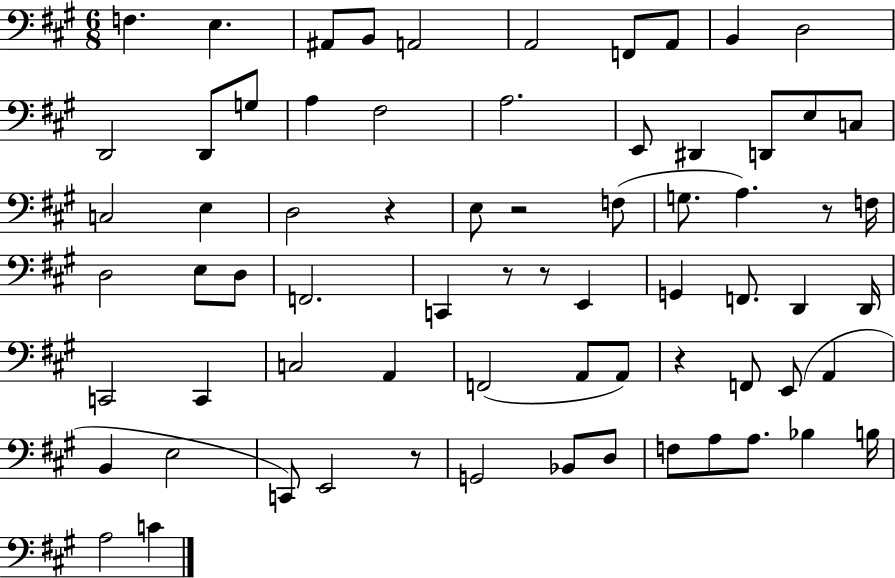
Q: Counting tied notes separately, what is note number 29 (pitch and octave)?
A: F3